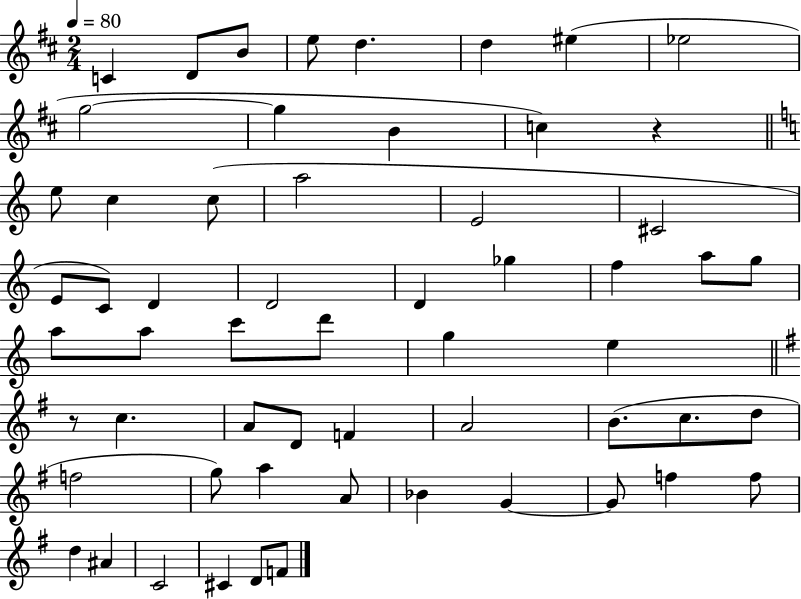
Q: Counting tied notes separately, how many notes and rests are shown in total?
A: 58